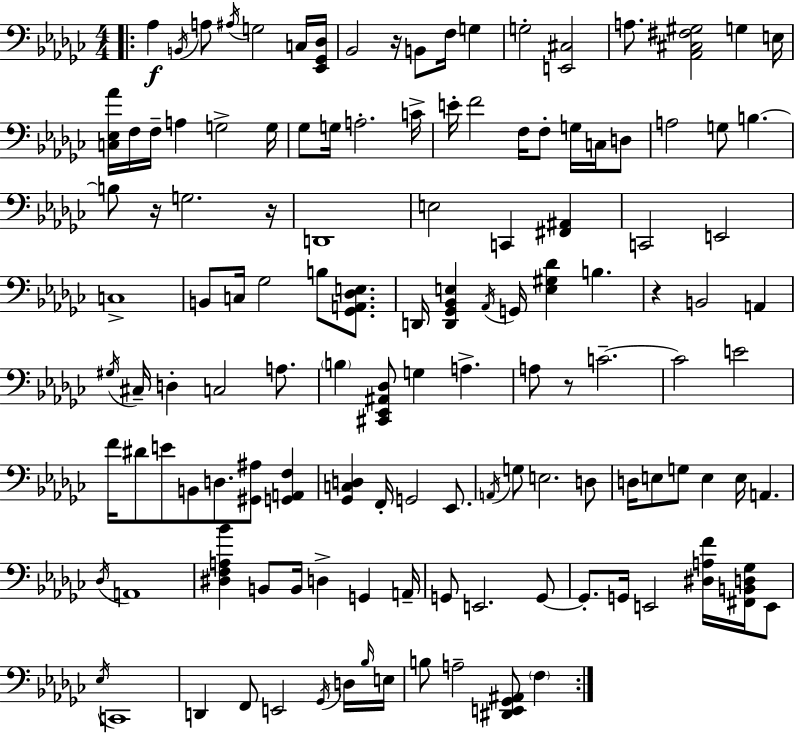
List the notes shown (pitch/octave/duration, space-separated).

Ab3/q {B2/s} A3/e {A#3/s} G3/h C3/s [Eb2,Gb2,Db3]/s Bb2/h R/s B2/e F3/s G3/q G3/h [E2,C#3]/h A3/e. [Ab2,C#3,F#3,G#3]/h G3/q E3/s [C3,Eb3,Ab4]/s F3/s F3/s A3/q G3/h G3/s Gb3/e G3/s A3/h. C4/s E4/s F4/h F3/s F3/e G3/s C3/s D3/e A3/h G3/e B3/q. B3/e R/s G3/h. R/s D2/w E3/h C2/q [F#2,A#2]/q C2/h E2/h C3/w B2/e C3/s Gb3/h B3/e [Gb2,A2,Db3,E3]/e. D2/s [D2,Gb2,Bb2,E3]/q {Ab2/s} G2/s [E3,G#3,Db4]/q B3/q. R/q B2/h A2/q {G#3/s} C#3/s D3/q C3/h A3/e. B3/q [C#2,Eb2,A#2,Db3]/e G3/q A3/q. A3/e R/e C4/h. C4/h E4/h F4/s D#4/e E4/e B2/e D3/e. [G#2,A#3]/e [G2,A2,F3]/q [Gb2,C3,D3]/q F2/s G2/h Eb2/e. {A2/s} G3/e E3/h. D3/e D3/s E3/e G3/e E3/q E3/s A2/q. {Db3/s} A2/w [D#3,F3,A3,Bb4]/q B2/e B2/s D3/q G2/q A2/s G2/e E2/h. G2/e G2/e. G2/s E2/h [D#3,A3,F4]/s [F#2,B2,D3,Gb3]/s E2/e {Eb3/s} C2/w D2/q F2/e E2/h {Gb2/s} D3/s {Bb3/s} E3/s B3/e A3/h [D#2,E2,Gb2,A#2]/e F3/q